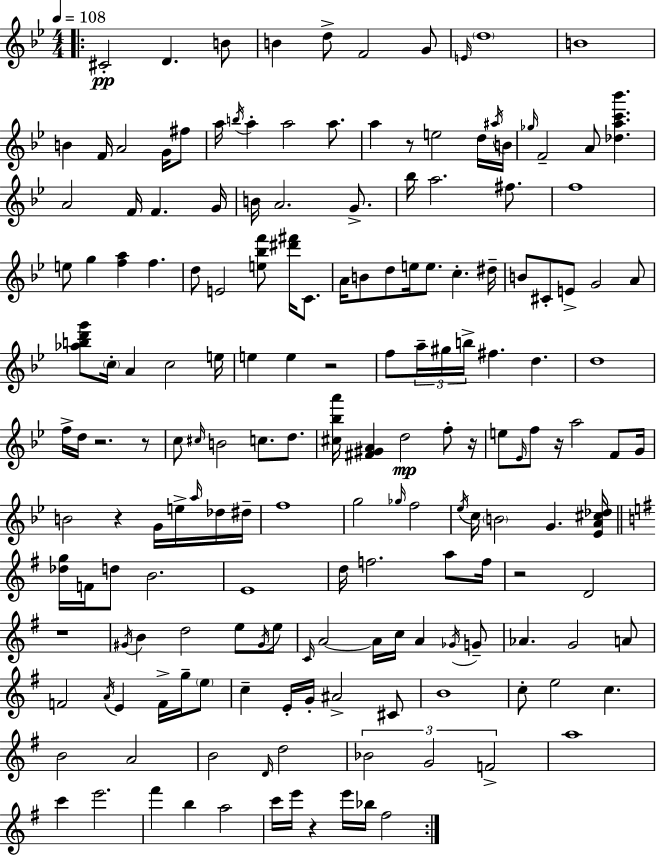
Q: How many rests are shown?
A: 10